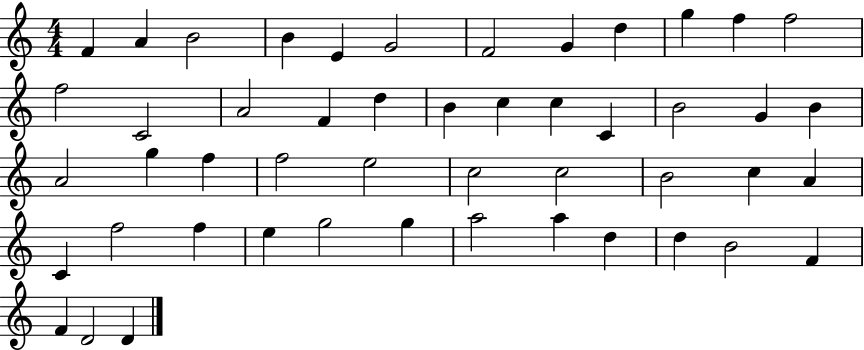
X:1
T:
M:4/4
L:1/8
K:C
F2 A2 B4 | B2 E2 G4 | F4 G2 d2 | g2 f2 f4 |
f4 C4 | A4 F2 d2 | B2 c2 c2 C2 | B4 G2 B2 |
A4 g2 f2 | f4 e4 | c4 c4 | B4 c2 A2 |
C2 f4 f2 | e2 g4 g2 | a4 a2 d2 | d2 B4 F2 |
F2 D4 D2 |]